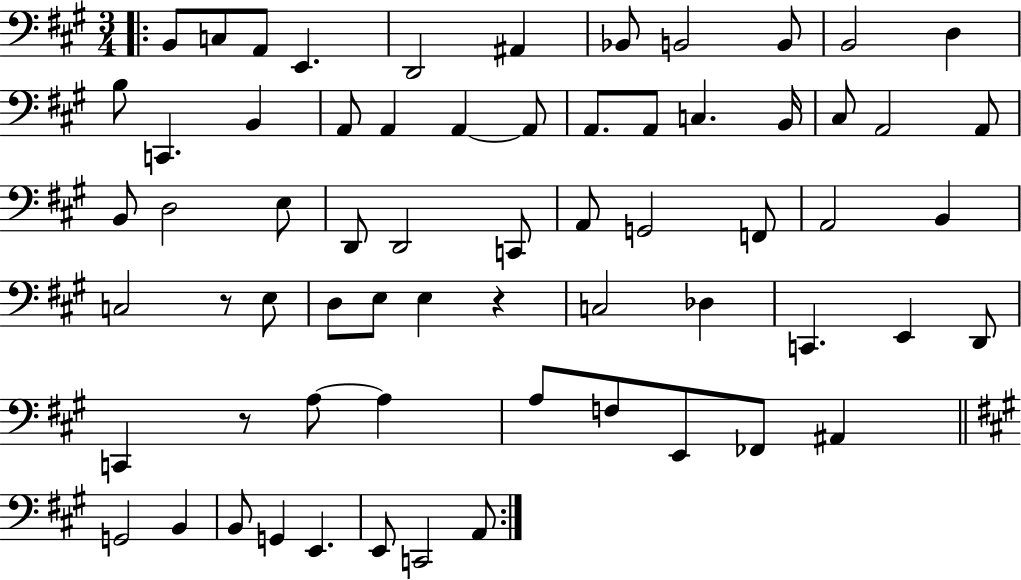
B2/e C3/e A2/e E2/q. D2/h A#2/q Bb2/e B2/h B2/e B2/h D3/q B3/e C2/q. B2/q A2/e A2/q A2/q A2/e A2/e. A2/e C3/q. B2/s C#3/e A2/h A2/e B2/e D3/h E3/e D2/e D2/h C2/e A2/e G2/h F2/e A2/h B2/q C3/h R/e E3/e D3/e E3/e E3/q R/q C3/h Db3/q C2/q. E2/q D2/e C2/q R/e A3/e A3/q A3/e F3/e E2/e Fb2/e A#2/q G2/h B2/q B2/e G2/q E2/q. E2/e C2/h A2/e